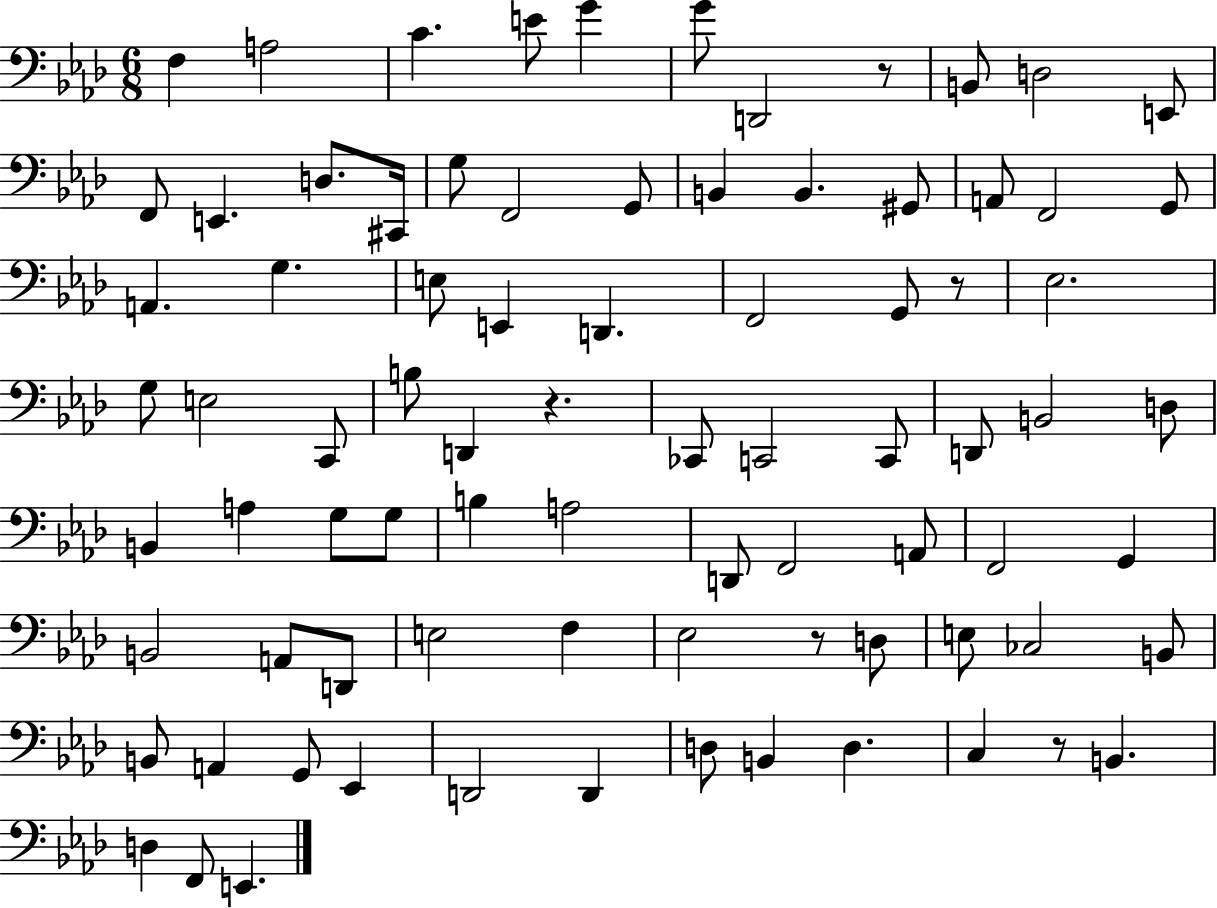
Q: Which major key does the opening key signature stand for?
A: Ab major